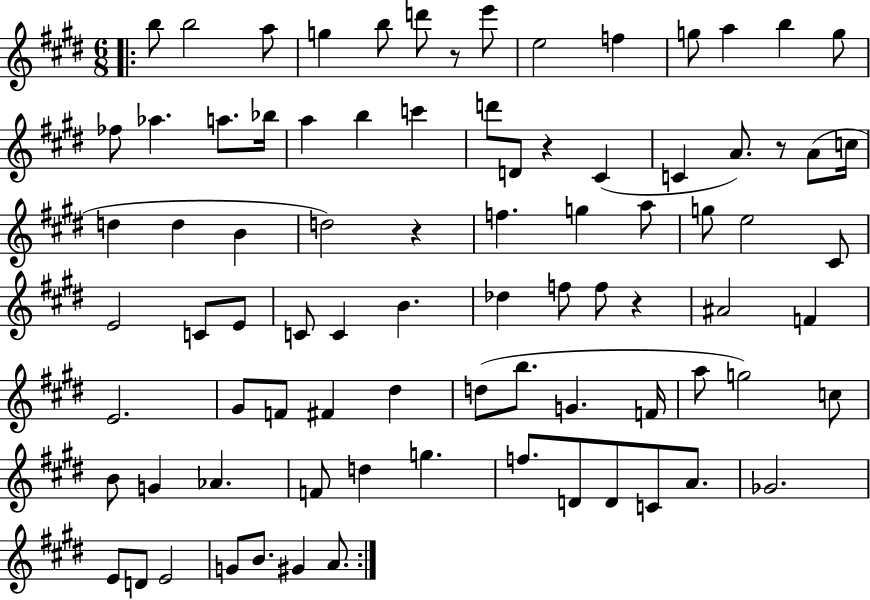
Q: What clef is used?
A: treble